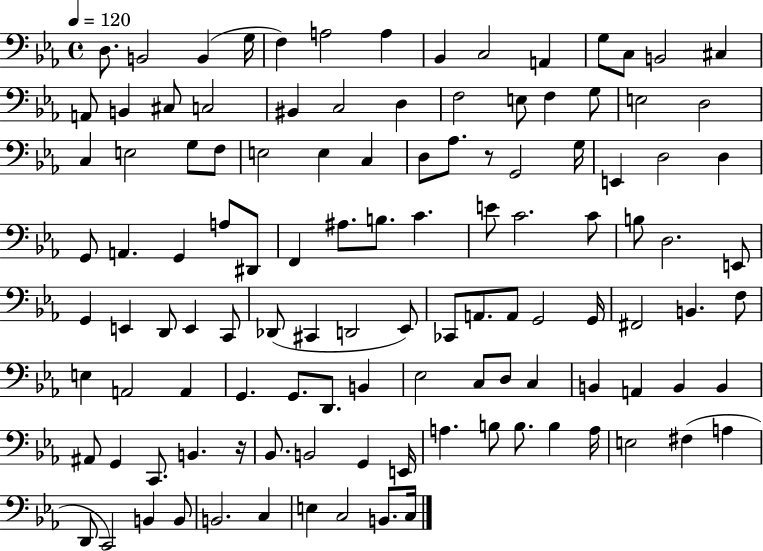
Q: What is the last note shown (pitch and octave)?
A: C3